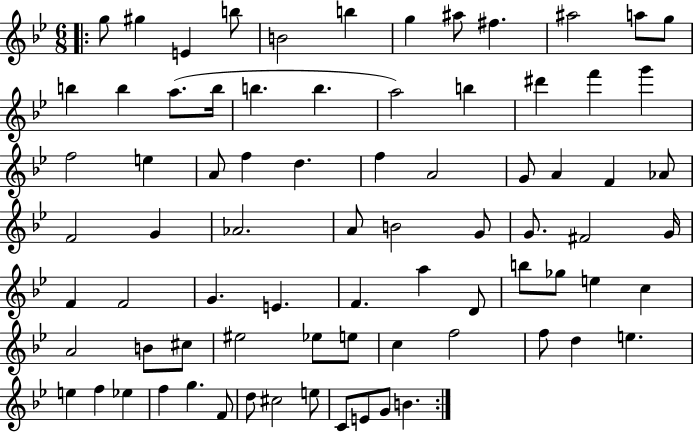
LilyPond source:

{
  \clef treble
  \numericTimeSignature
  \time 6/8
  \key bes \major
  \repeat volta 2 { \bar ".|:" g''8 gis''4 e'4 b''8 | b'2 b''4 | g''4 ais''8 fis''4. | ais''2 a''8 g''8 | \break b''4 b''4 a''8.( b''16 | b''4. b''4. | a''2) b''4 | dis'''4 f'''4 g'''4 | \break f''2 e''4 | a'8 f''4 d''4. | f''4 a'2 | g'8 a'4 f'4 aes'8 | \break f'2 g'4 | aes'2. | a'8 b'2 g'8 | g'8. fis'2 g'16 | \break f'4 f'2 | g'4. e'4. | f'4. a''4 d'8 | b''8 ges''8 e''4 c''4 | \break a'2 b'8 cis''8 | eis''2 ees''8 e''8 | c''4 f''2 | f''8 d''4 e''4. | \break e''4 f''4 ees''4 | f''4 g''4. f'8 | d''8 cis''2 e''8 | c'8 e'8 g'8 b'4. | \break }
}